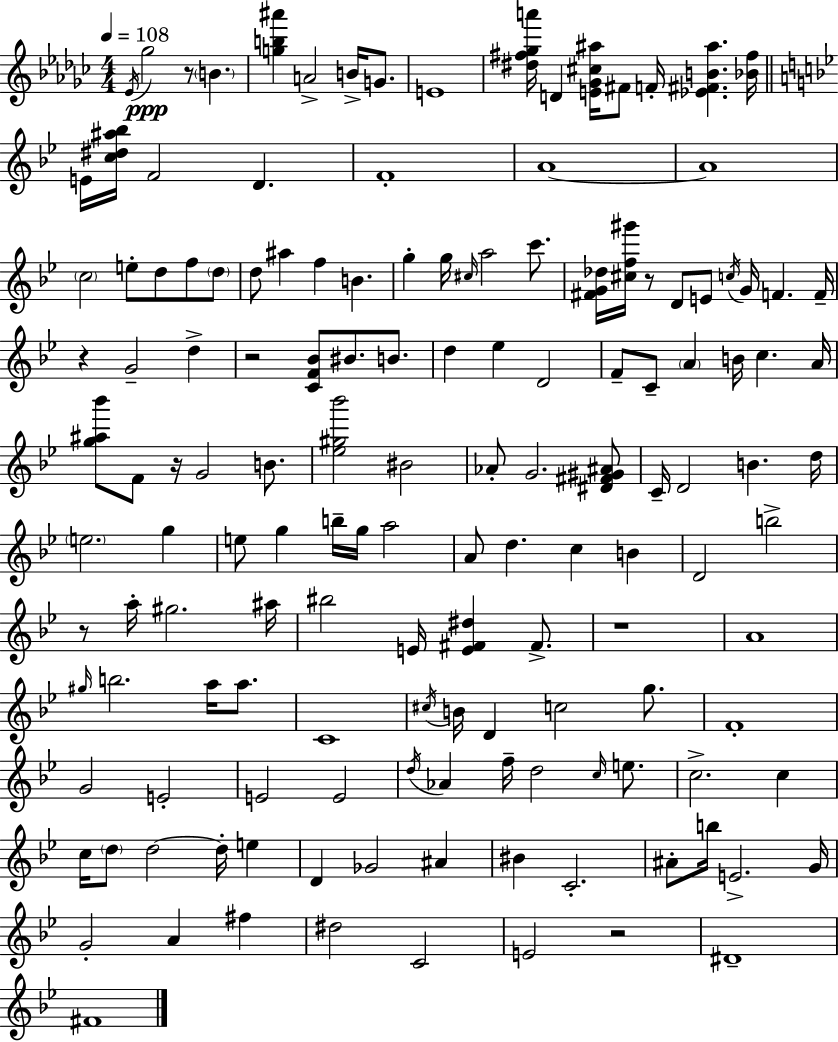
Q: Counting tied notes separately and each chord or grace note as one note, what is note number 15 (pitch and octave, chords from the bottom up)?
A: [Bb4,F#5]